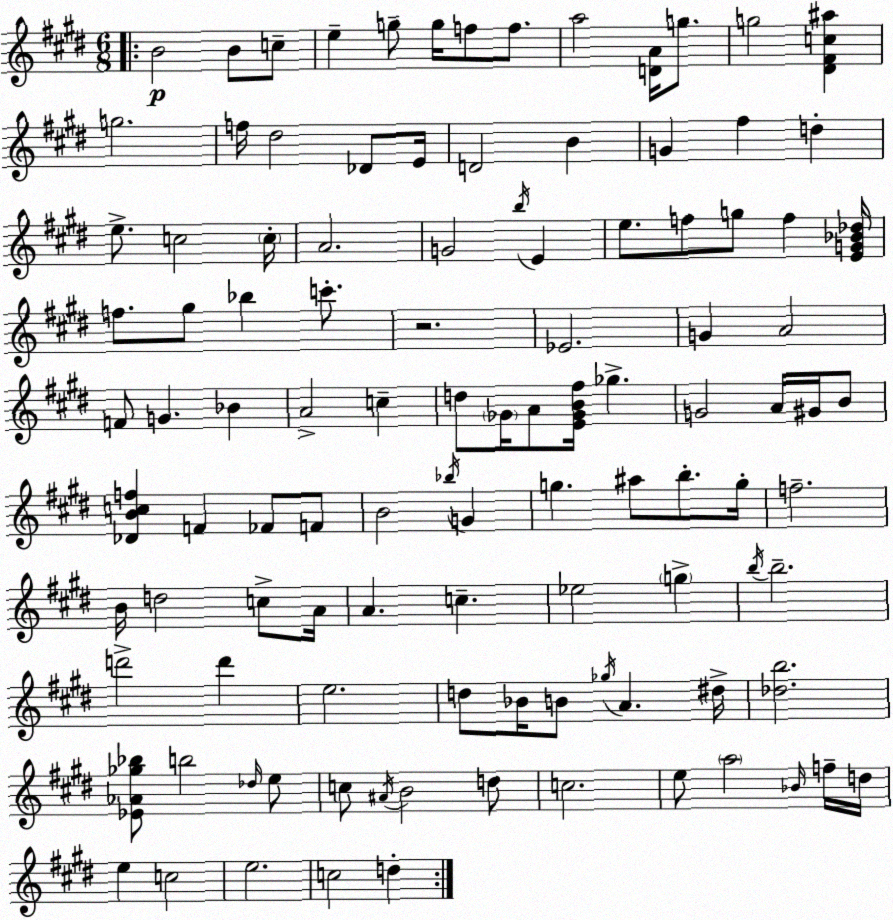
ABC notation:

X:1
T:
M:6/8
L:1/8
K:E
|: !p!B4 B !tenuto!=c | !tenuto!e2 !tenuto!=g =g/2 =f =f3/2 | a4 [=DA]/2 =g3/2 | =g4 [DF=c^a]2 |
=g6 | =f/2 d4 _D E/2 | =D4 B2 | =G2 f2 .=d2 |
!accent!e3/2 =c4 .=c/2 | A6 | =G4 {/b/2} E2 | e3/2 =f =g =f2 [E=G_B_d]/2 |
=f3/2 g _b2 .=c'3/2 | z6 | _E6 | =G2 A4 |
=F =G3 _B2 | !accent!A4 !tenuto!=c2 | =d _G/2 A [E_GBf]/2 !accent!_g3 | =G4 A/2 ^G/2 B |
[_DB=c=f]2 =F2 _F =F | B4 {/_b/2} =G2 | =g3 ^a .b3/2 .=g/2 | !tenuto!=f6 |
B/2 =d4 !accent!=c A/2 | A3 !tenuto!=c3 | _e4 !accent!=g2 | {/b/2} !tenuto!b6 |
!accent!=d'4 =d'2 | e6 | =d _B/2 =B {/_g/2} A3 !accent!^d/2 | [_db]6 |
[_E_A_g_b] =b4 {_d/2} =e | =c {/^A/2} B4 =d | =c6 | e a4 {_B/2} !tenuto!=f/2 =d/2 |
e2 =c4 | e6 | =c4 .=d2 :|